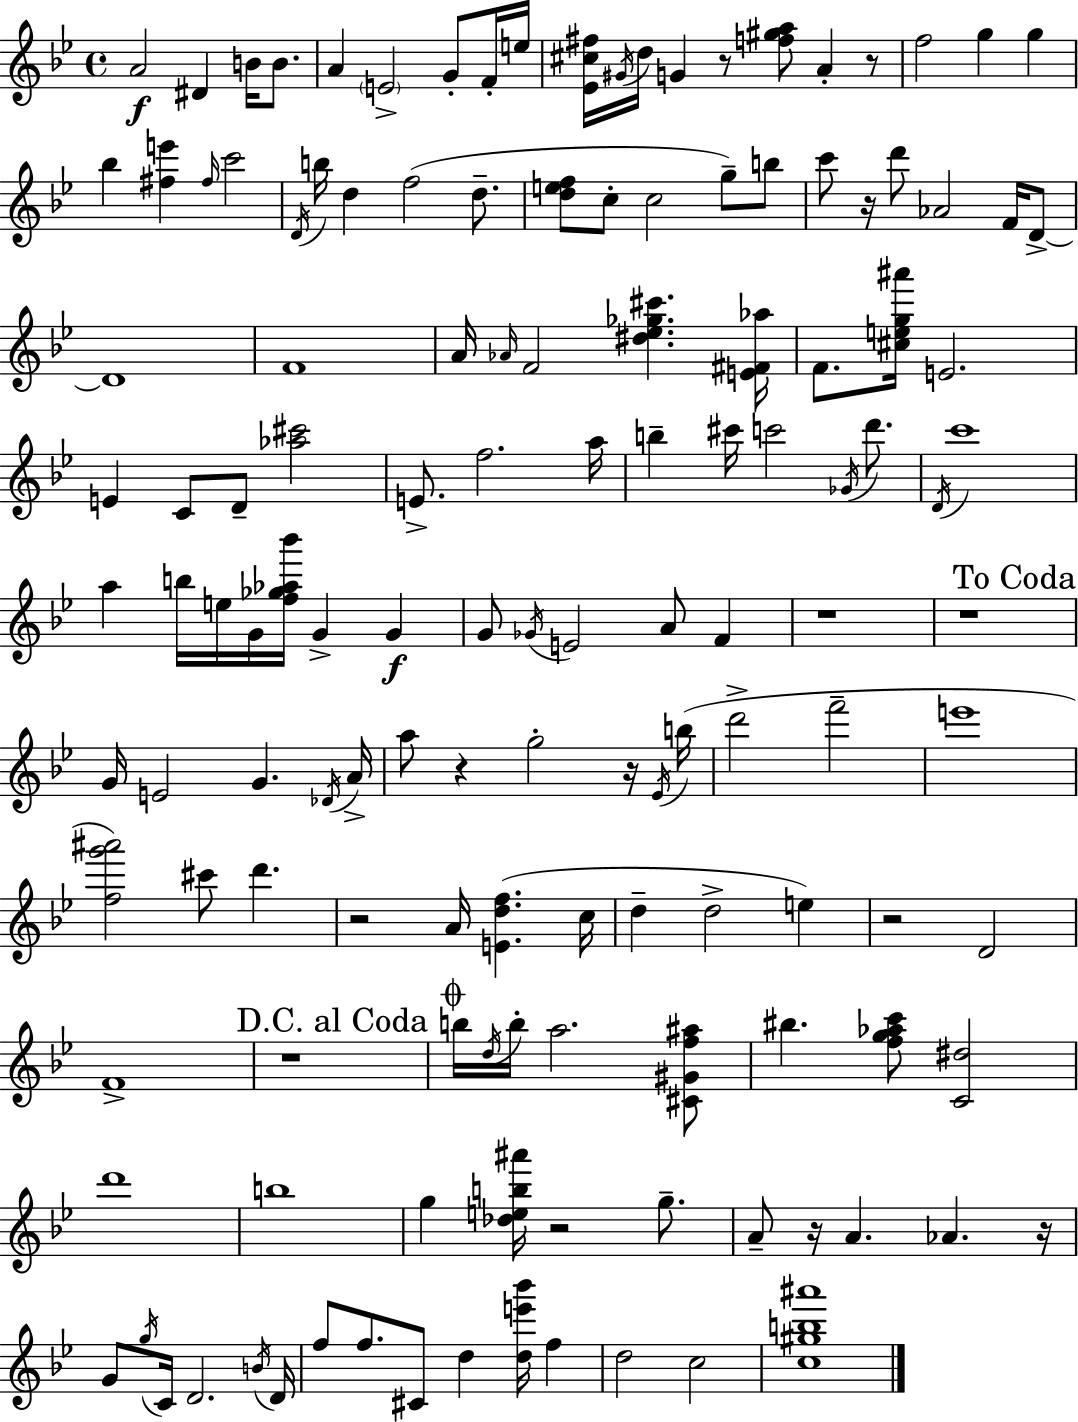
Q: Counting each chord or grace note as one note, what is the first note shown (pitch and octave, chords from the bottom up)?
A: A4